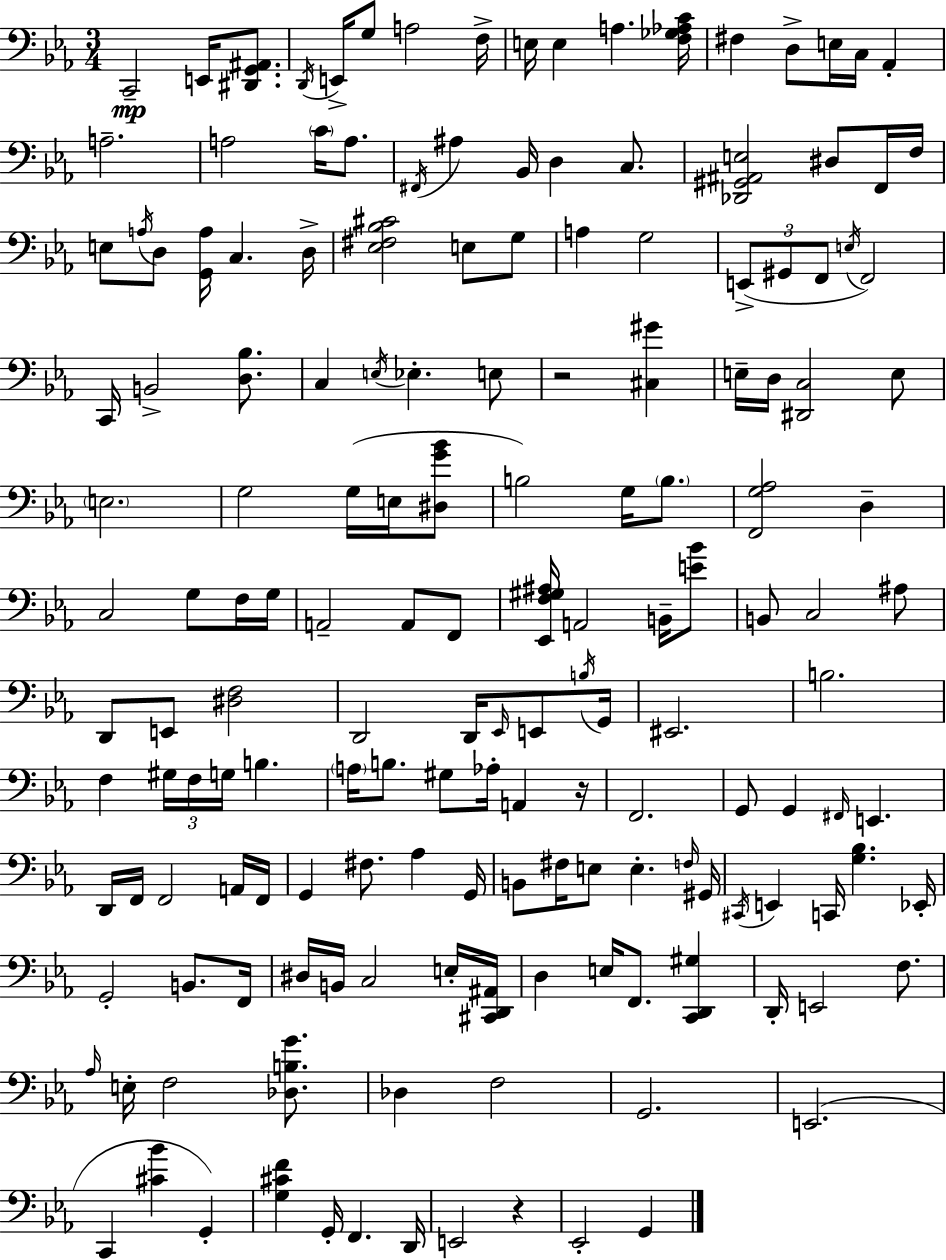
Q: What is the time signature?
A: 3/4